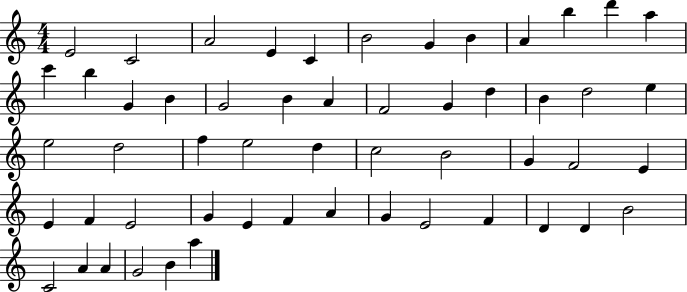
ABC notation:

X:1
T:
M:4/4
L:1/8
K:C
E4 C4 | A4 E2 C2 | B4 G2 B2 | A2 b2 d'2 a2 |
c'2 b2 G2 B2 | G4 B2 A2 | F4 G2 d2 | B2 d4 e2 |
e4 d4 | f2 e4 d2 | c4 B4 | G2 F4 E2 |
E2 F2 E4 | G2 E2 F2 A2 | G2 E4 F2 | D2 D2 B4 |
C4 A2 A2 | G4 B2 a2 |]